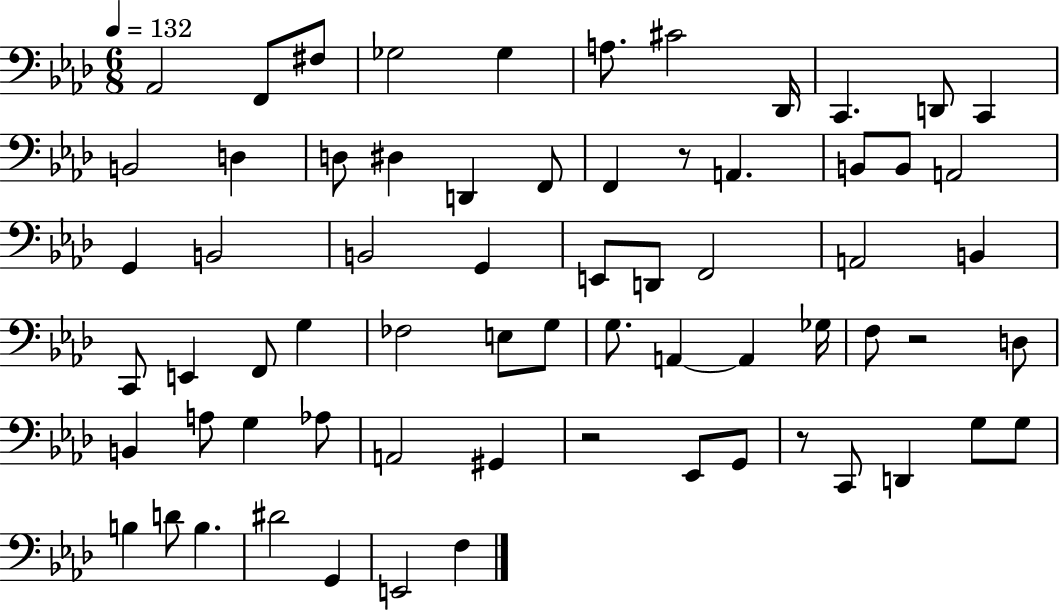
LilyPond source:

{
  \clef bass
  \numericTimeSignature
  \time 6/8
  \key aes \major
  \tempo 4 = 132
  aes,2 f,8 fis8 | ges2 ges4 | a8. cis'2 des,16 | c,4. d,8 c,4 | \break b,2 d4 | d8 dis4 d,4 f,8 | f,4 r8 a,4. | b,8 b,8 a,2 | \break g,4 b,2 | b,2 g,4 | e,8 d,8 f,2 | a,2 b,4 | \break c,8 e,4 f,8 g4 | fes2 e8 g8 | g8. a,4~ a,4 ges16 | f8 r2 d8 | \break b,4 a8 g4 aes8 | a,2 gis,4 | r2 ees,8 g,8 | r8 c,8 d,4 g8 g8 | \break b4 d'8 b4. | dis'2 g,4 | e,2 f4 | \bar "|."
}